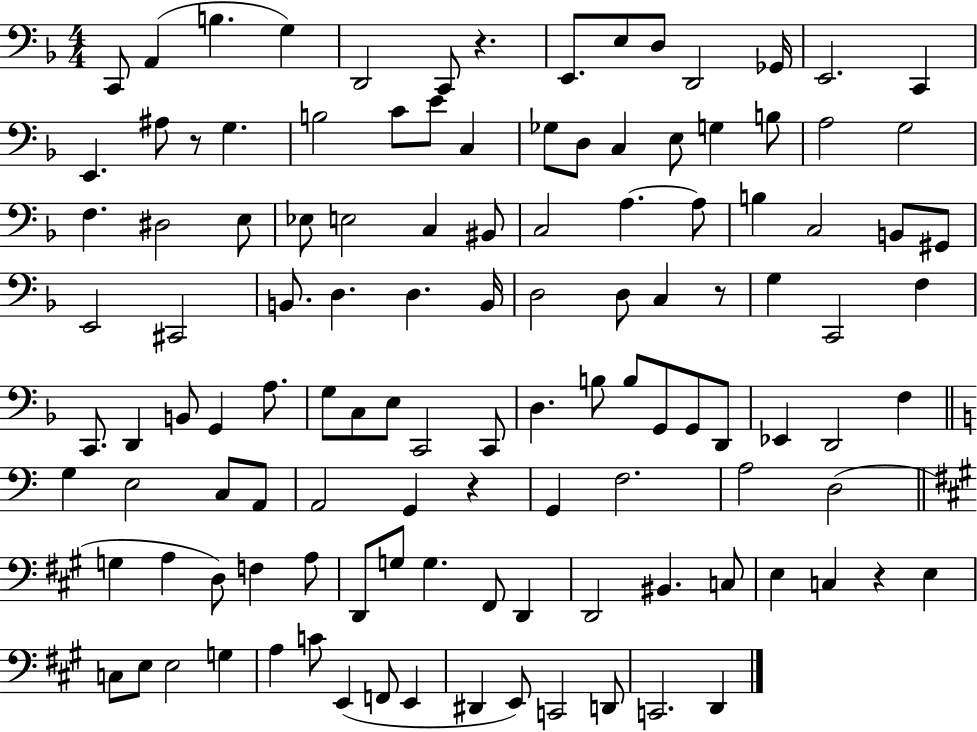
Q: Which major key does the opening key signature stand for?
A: F major